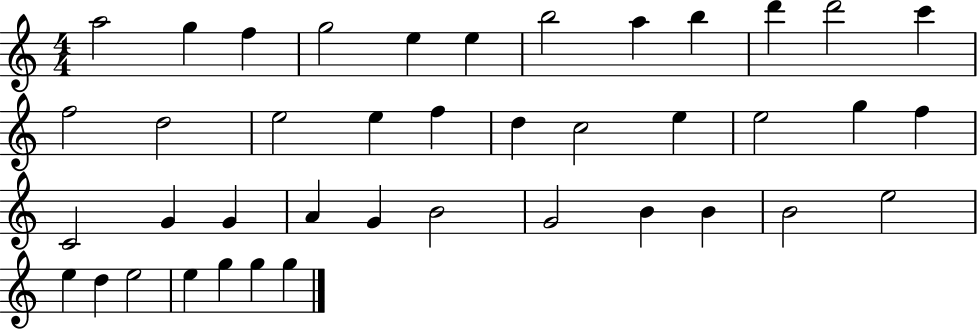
X:1
T:
M:4/4
L:1/8
K:C
a4 g2 f2 | g4 e2 e2 | b4 a2 b2 | d'2 d'4 c'2 |
f4 d4 | e4 e2 f2 | d2 c4 e2 | e4 g2 f2 |
C4 G2 G2 | A2 G2 B4 | G4 B2 B2 | B4 e4 |
e2 d2 e4 | e2 g2 g2 g2 |]